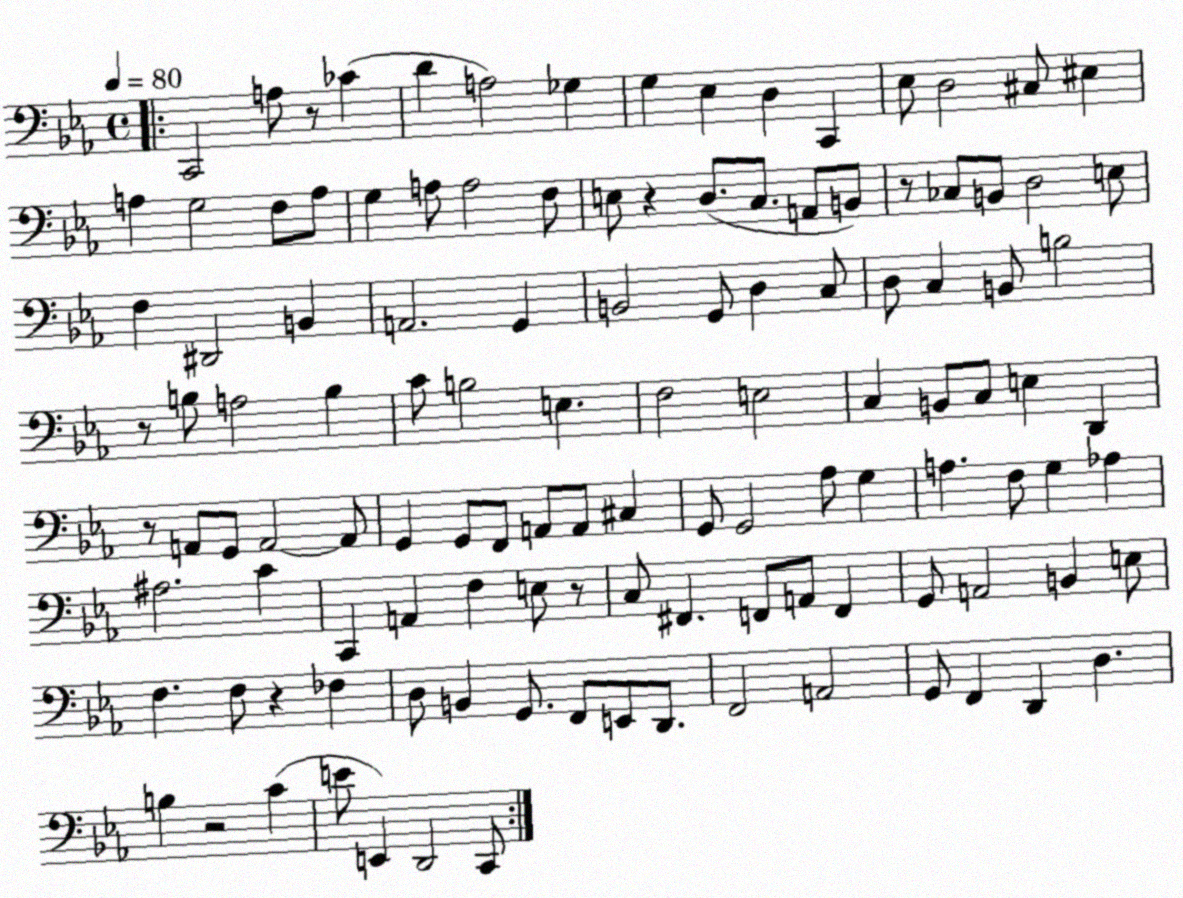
X:1
T:
M:C
L:1/8
Q:1/4=80
K:Eb clef=bass
|: C,,4 =A, z (_C2 | D2 =A,4) _G,2 | G,2 E,2 D,2 C,,2 | E, D,4 ^C, ^E,2 |
=A,2 G,4 F, =A, | G,2 =A, =A,4 F, | =E, z2 (D,3/2 C,3/2 =A,, =B,,) | z _C, =B,, D,4 =E, |
F,2 ^D,,4 =B,,2 | =A,,6 G,,2 | =B,,4 G,, D,2 C, | D, C,2 =B,, =B,4 |
z =B, =A,4 =B,2 | C =B,4 =E,3 | F,4 =E,4 | C,2 =B,, C, =E,2 D,,2 |
z =A,, G,, =A,,4- =A,, | G,,2 G,, F,, =A,, =A,, ^C,2 | G,, G,,4 A, G,2 | =A,3 F, G,2 _A,2 |
^A,6 C2 | C,,2 =A,,2 F,2 =E, z | C, ^F,,3 =F,, =A,, =F,,2 | G,, =A,,4 =B,,2 =E, |
F,3 F, z2 _F,2 | D, =B,,2 G,,3/2 F,, =E,, D,,3/2 | F,,4 =A,,4 | G,, F,,2 D,,2 D,3 |
=B,2 z4 (C2 | =E =E,,2) D,,4 C,, :|